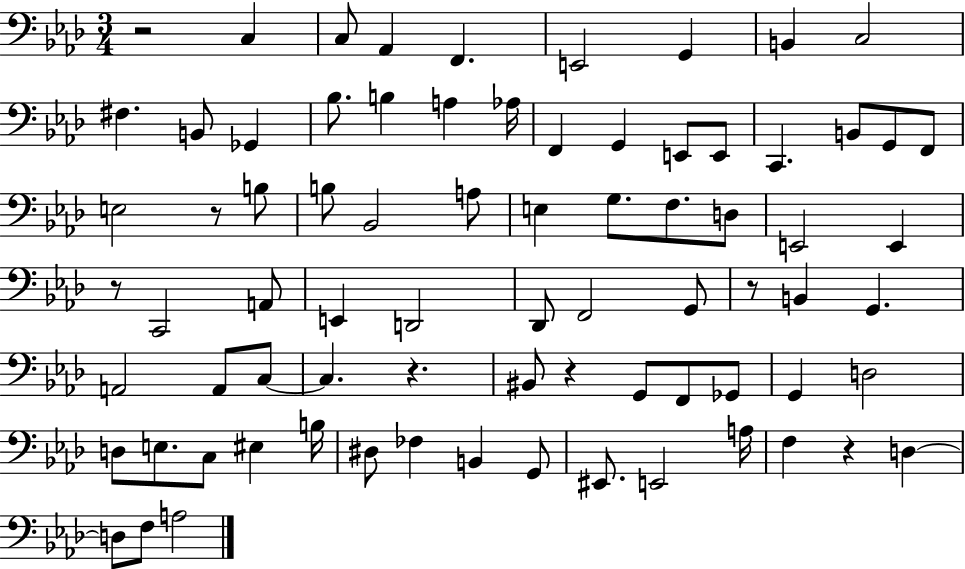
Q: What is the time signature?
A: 3/4